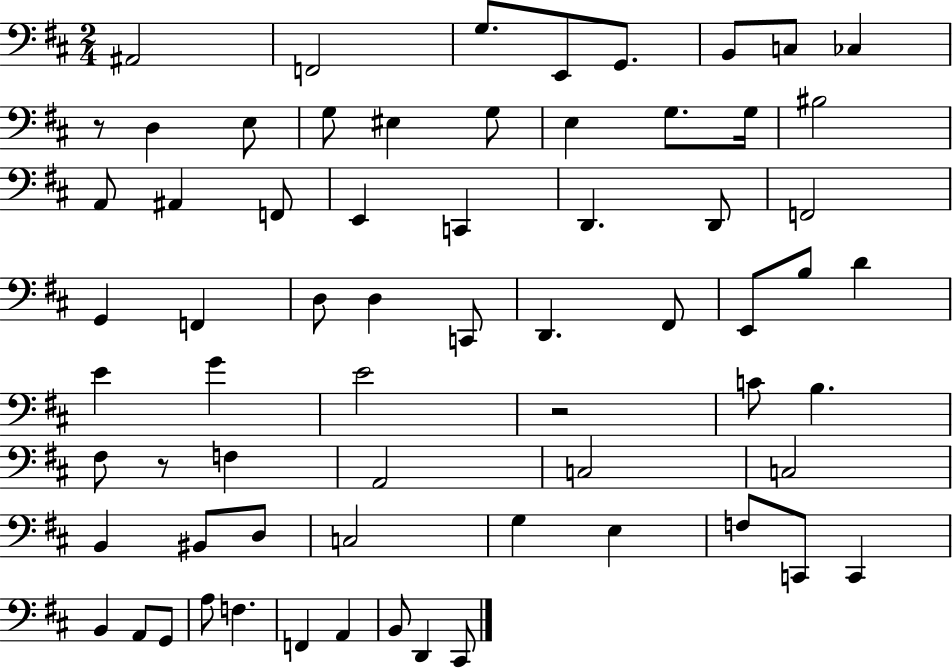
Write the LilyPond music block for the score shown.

{
  \clef bass
  \numericTimeSignature
  \time 2/4
  \key d \major
  ais,2 | f,2 | g8. e,8 g,8. | b,8 c8 ces4 | \break r8 d4 e8 | g8 eis4 g8 | e4 g8. g16 | bis2 | \break a,8 ais,4 f,8 | e,4 c,4 | d,4. d,8 | f,2 | \break g,4 f,4 | d8 d4 c,8 | d,4. fis,8 | e,8 b8 d'4 | \break e'4 g'4 | e'2 | r2 | c'8 b4. | \break fis8 r8 f4 | a,2 | c2 | c2 | \break b,4 bis,8 d8 | c2 | g4 e4 | f8 c,8 c,4 | \break b,4 a,8 g,8 | a8 f4. | f,4 a,4 | b,8 d,4 cis,8 | \break \bar "|."
}